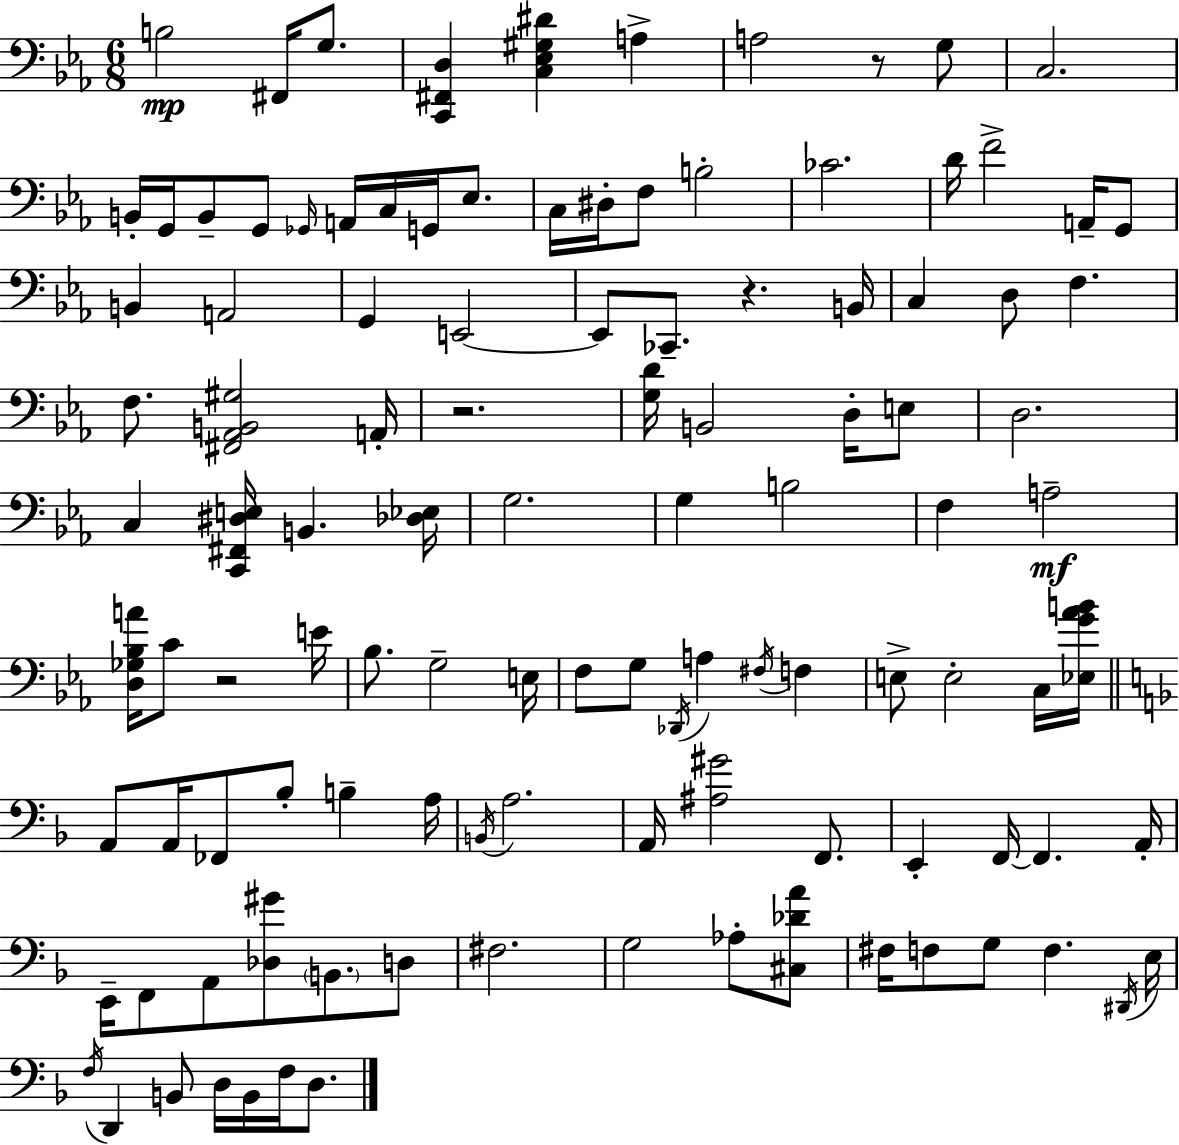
B3/h F#2/s G3/e. [C2,F#2,D3]/q [C3,Eb3,G#3,D#4]/q A3/q A3/h R/e G3/e C3/h. B2/s G2/s B2/e G2/e {Gb2/s} A2/s C3/s G2/s Eb3/e. C3/s D#3/s F3/e B3/h Cb4/h. D4/s F4/h A2/s G2/e B2/q A2/h G2/q E2/h E2/e Cb2/e. R/q. B2/s C3/q D3/e F3/q. F3/e. [F#2,Ab2,B2,G#3]/h A2/s R/h. [G3,D4]/s B2/h D3/s E3/e D3/h. C3/q [C2,F#2,D#3,E3]/s B2/q. [Db3,Eb3]/s G3/h. G3/q B3/h F3/q A3/h [D3,Gb3,Bb3,A4]/s C4/e R/h E4/s Bb3/e. G3/h E3/s F3/e G3/e {Db2/s} A3/q {F#3/s} F3/q E3/e E3/h C3/s [Eb3,G4,Ab4,B4]/s A2/e A2/s Fb2/e Bb3/e B3/q A3/s {B2/s} A3/h. A2/s [A#3,G#4]/h F2/e. E2/q F2/s F2/q. A2/s E2/s F2/e A2/e [Db3,G#4]/e B2/e. D3/e F#3/h. G3/h Ab3/e [C#3,Db4,A4]/e F#3/s F3/e G3/e F3/q. {D#2/s} E3/s {F3/s} D2/q B2/e D3/s B2/s F3/s D3/e.